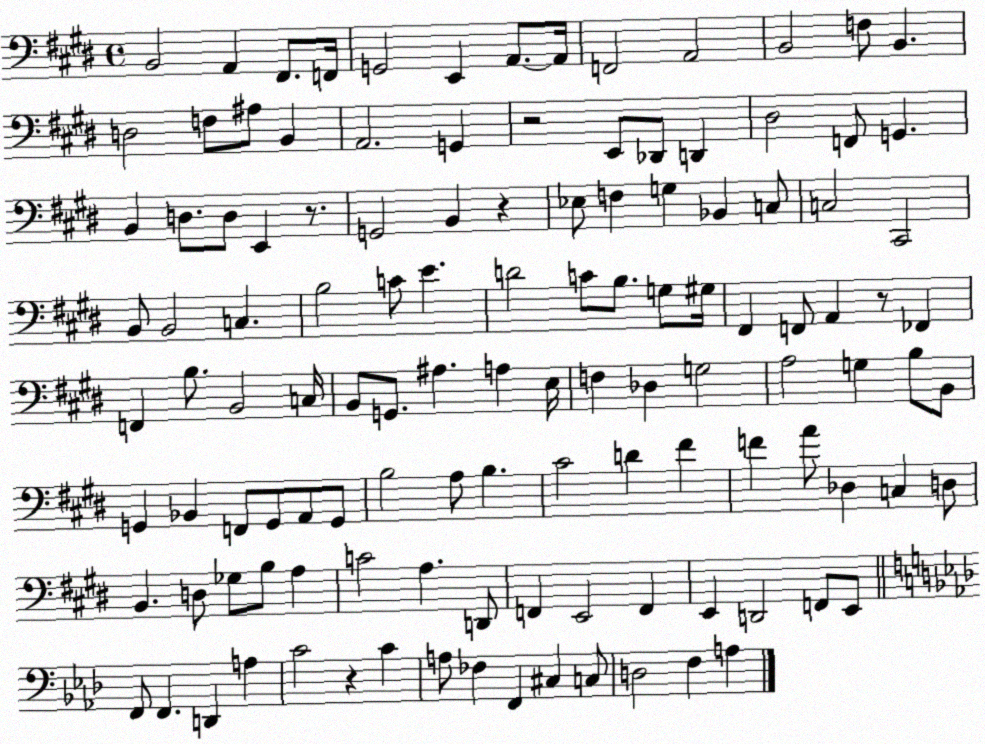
X:1
T:
M:C
L:1/8
K:E clef=bass
B,,4 A,,2 F,,3/2 =F,,/2 | =G,,4 E,,2 A,,3/2- A,,/2 | =F,,4 A,,4 | B,,4 =F, B,,3 |
=D,4 =F, ^A, B,,2 | A,,6 =G,,2 | z4 E,, _D,, =D,,2 | D,4 =F,, =G,,3 |
B,,2 =D,3/2 =D, E,,2 z3/2 | =G,,4 B,,2 z2 | _E, =F,2 =G,2 _B,,2 =C, | =C,4 ^C,,4 |
B,, B,,4 =C,3 | B,4 =C E3 | =D4 =C B,3/2 =G, ^G,/2 | F,,2 =F,, A,,2 z _F,,2 |
=F,,2 B,3/2 B,,4 =C,/2 | B,, =G,,3/2 ^A,3 =A,2 E,/2 | =F,2 _D,2 =G,4 | A,4 =G,2 B, B,, |
=G,,2 _B,,2 =F,, =G,, A,, =G,, | B,4 A, B,3 | C4 =D2 F2 | =F2 A _D,2 =C,2 =D, |
B,,3 =D, _G, B, A,2 | =C4 A,3 =D,, | =F,,2 E,,4 =F,,2 | E,,2 =D,,4 =F,, E,, ||
K:Ab clef=bass
F,, F,,3 =D,,2 =A,2 | C4 z2 C2 | =A, _F,2 =F,,2 ^C,2 =C, | =D,4 F,2 =A,2 |]